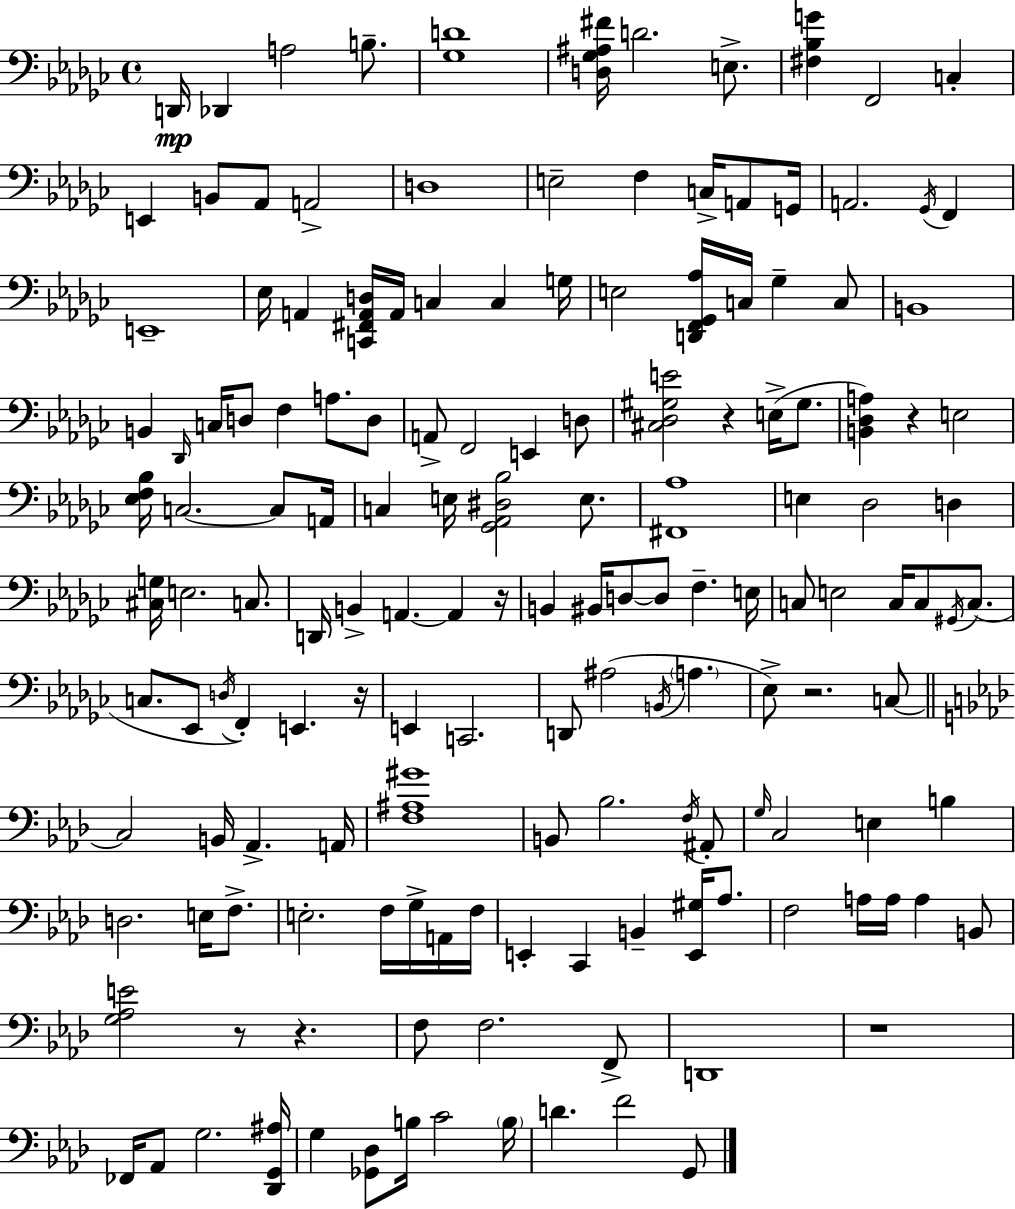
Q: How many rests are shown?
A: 8